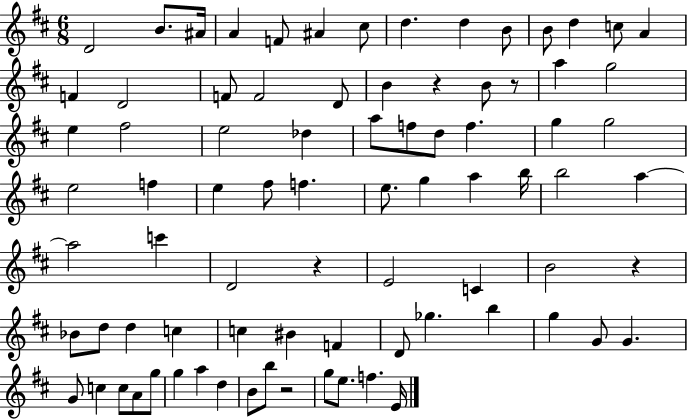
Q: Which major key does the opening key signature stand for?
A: D major